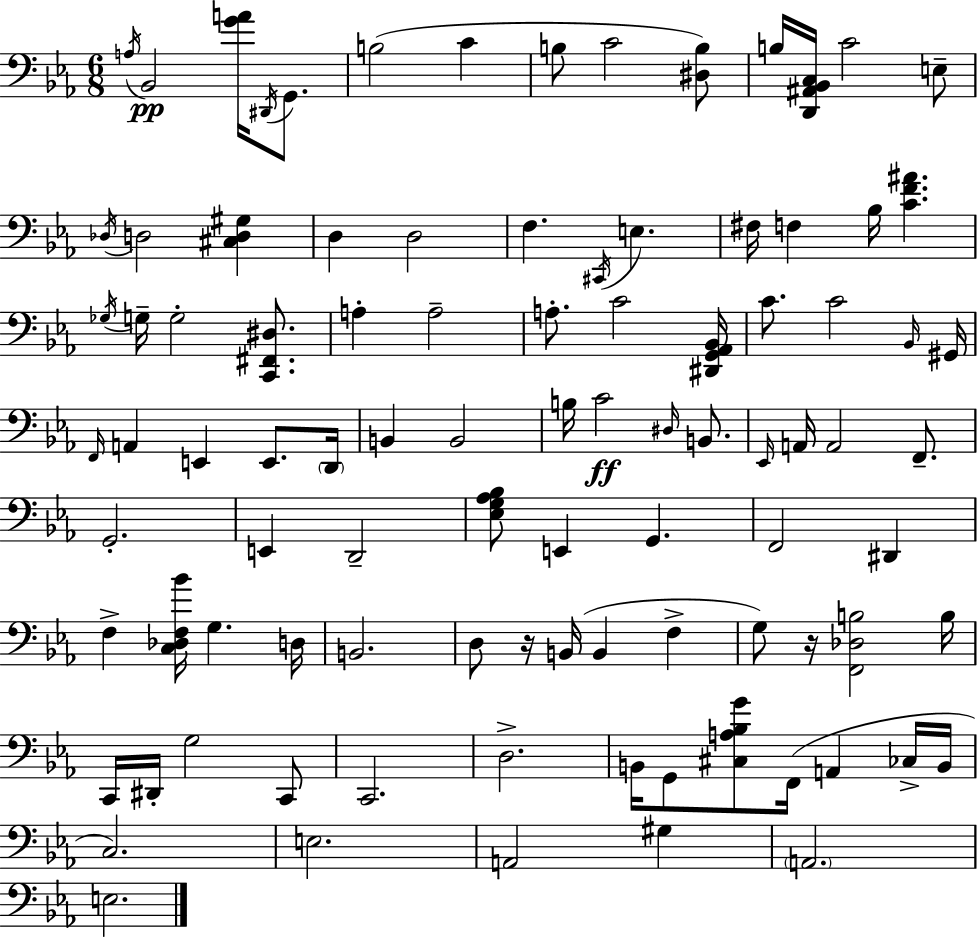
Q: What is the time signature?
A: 6/8